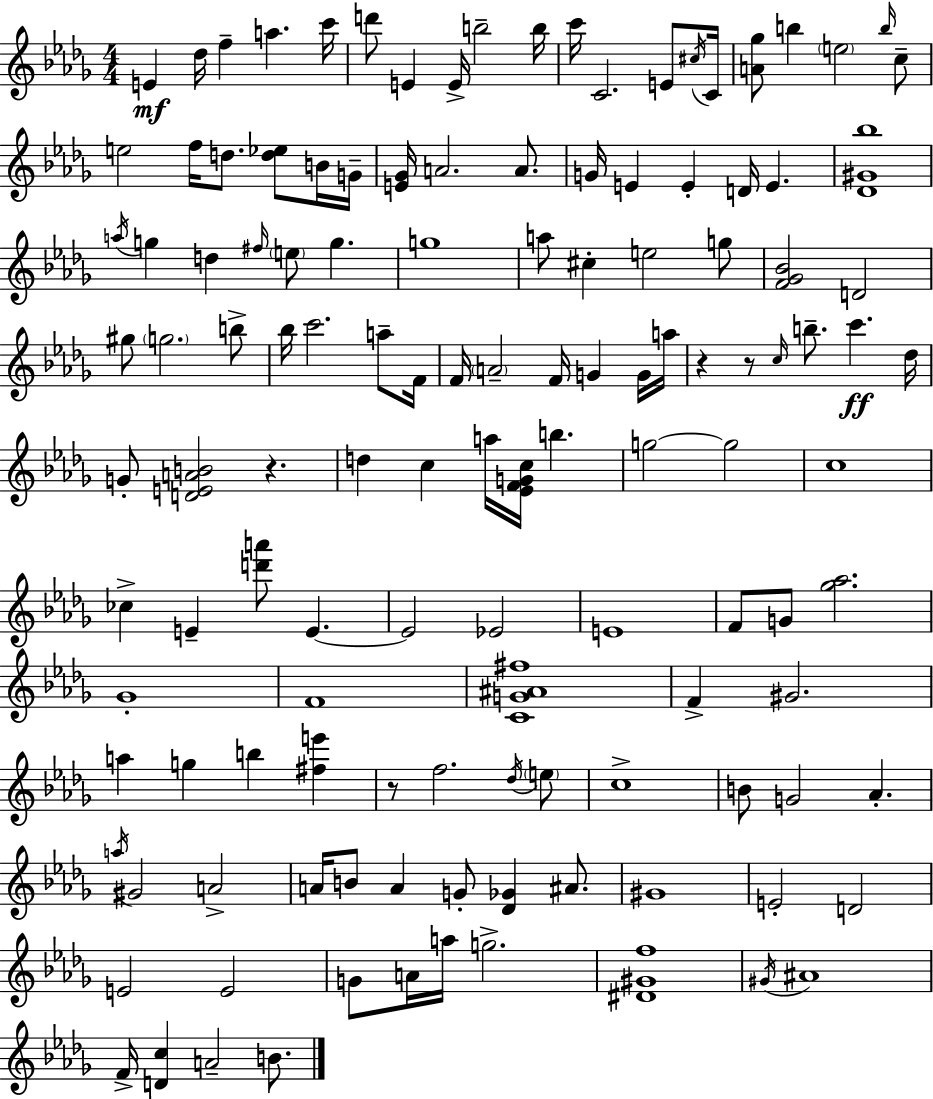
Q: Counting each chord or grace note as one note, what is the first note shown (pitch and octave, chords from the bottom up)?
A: E4